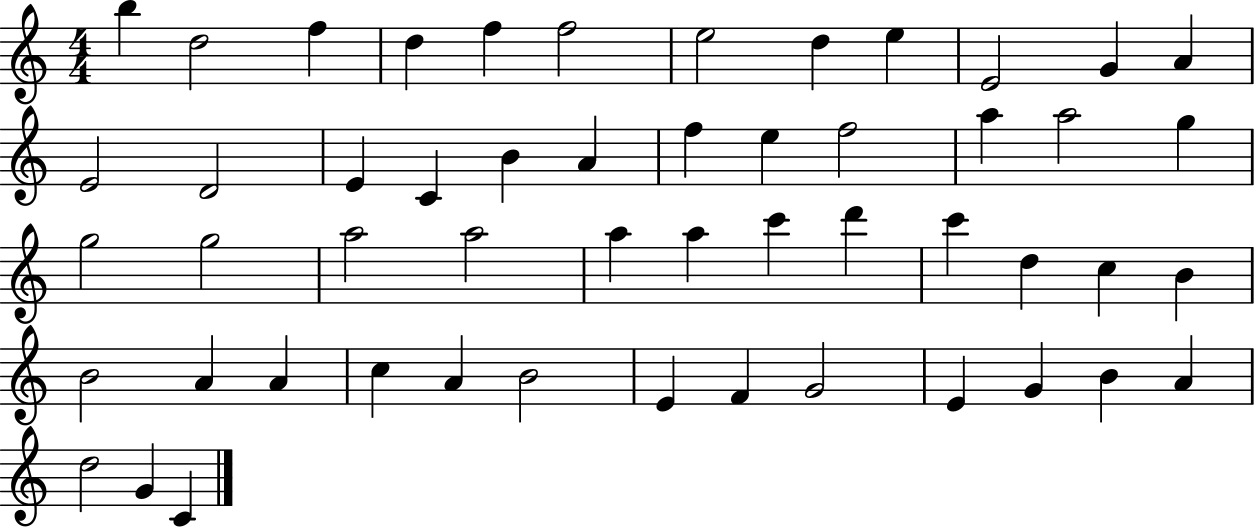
B5/q D5/h F5/q D5/q F5/q F5/h E5/h D5/q E5/q E4/h G4/q A4/q E4/h D4/h E4/q C4/q B4/q A4/q F5/q E5/q F5/h A5/q A5/h G5/q G5/h G5/h A5/h A5/h A5/q A5/q C6/q D6/q C6/q D5/q C5/q B4/q B4/h A4/q A4/q C5/q A4/q B4/h E4/q F4/q G4/h E4/q G4/q B4/q A4/q D5/h G4/q C4/q